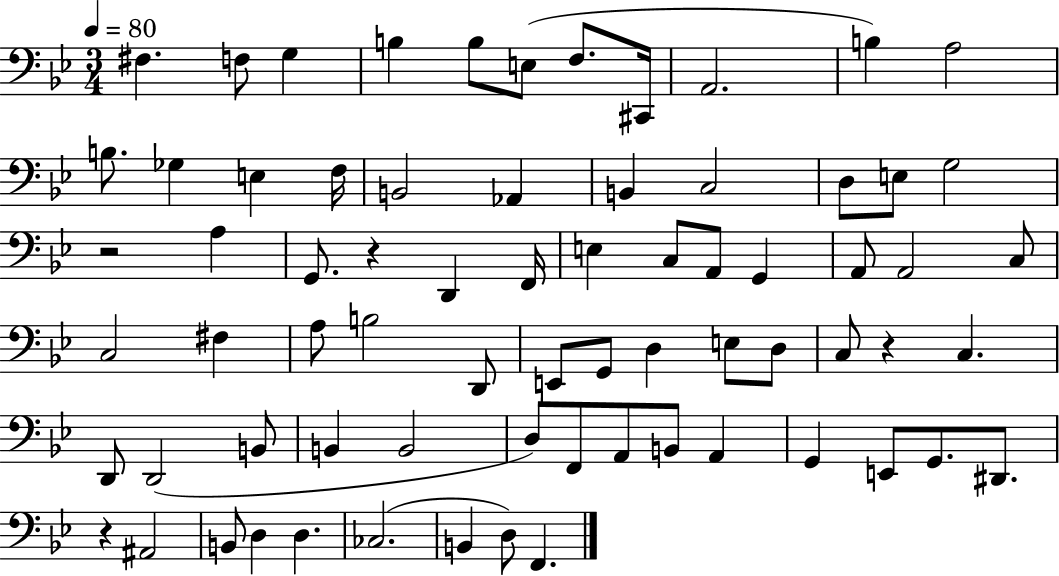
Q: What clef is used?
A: bass